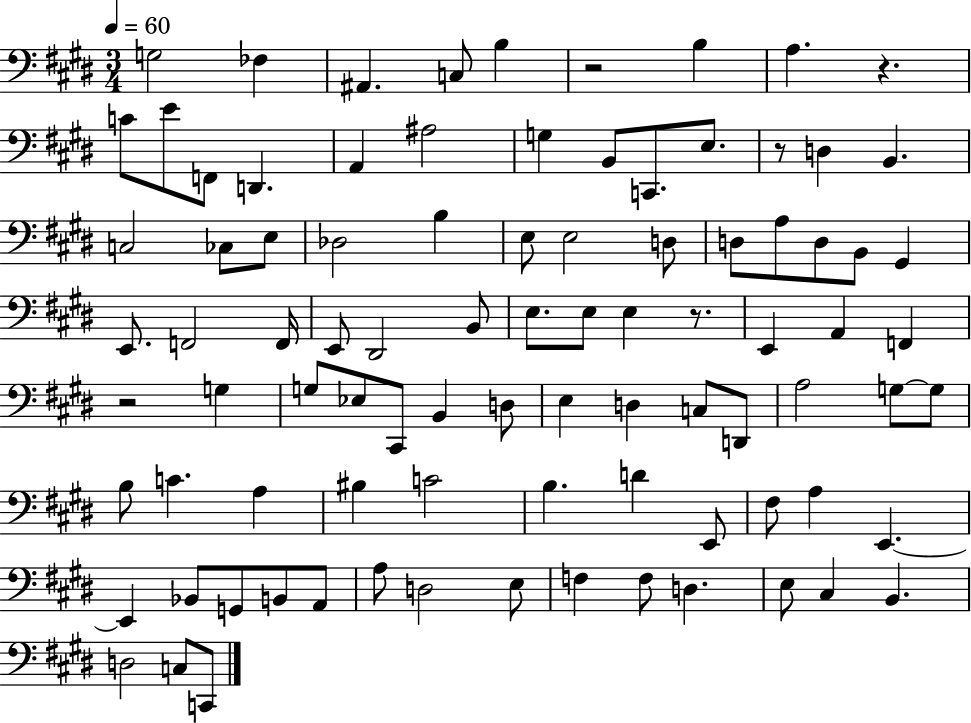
X:1
T:
M:3/4
L:1/8
Q:1/4=60
K:E clef=bass
=G,4 _F,2 | ^A,,3 =C, B,2 | z4 B,2 | A,3 z3 |
=C E =F,, =D,,3 | A,,2 ^A,4 | =G,2 B,, =C,,3/2 E,3/2 | z =D,2 B,,3 |
=C,4 _C, E, | _D,4 B,2 | E, E,4 =D, | =D, A, =D, B,, G,,2 |
E,,3/2 =F,,4 =F,,/2 | E,, D,,4 B,, | E,3/2 E, E,2 z3/2 | E,,2 A,,2 =F,,2 |
z4 =G,2 | =G, _E, C,, B,,2 =D, | E,2 =D,2 =C, =D,, | A,4 =G,- =G, |
B, =C3 A,2 | ^B,2 =C4 | B,3 =D2 E,, | F, A,2 E,,3- |
E,,2 _B,, =G,, =B,, A,, | A, =D,4 E, | =F,2 =F, =D,3 | E, C,2 B,,3 |
=D,4 =C, =C,, |]